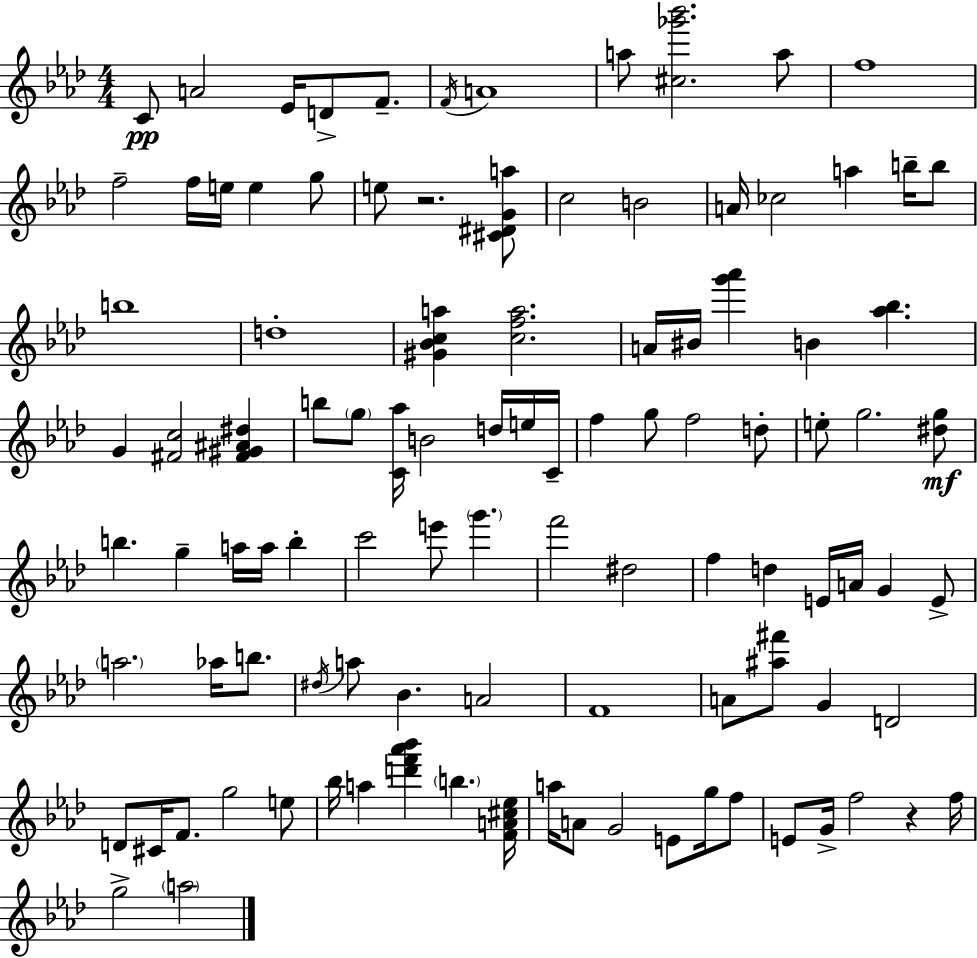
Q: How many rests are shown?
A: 2